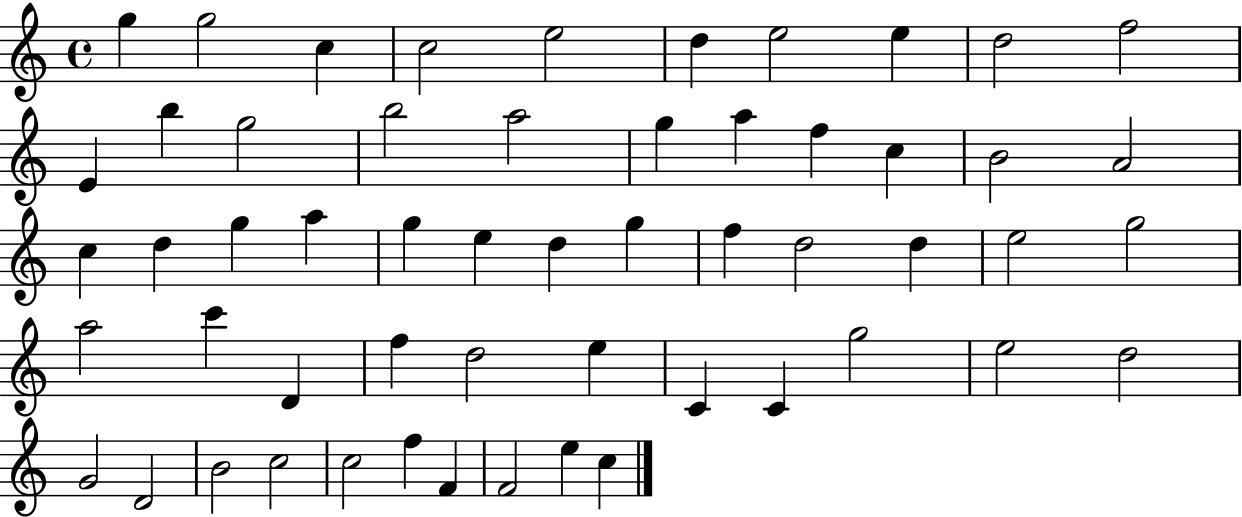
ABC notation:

X:1
T:
M:C
L:1/8
K:C
g2 g4 c2 | c4 e4 | d2 e4 e2 | d4 f4 |
E2 b2 g4 | b4 a4 | g2 a2 f2 c2 | B4 A4 |
c2 d2 g2 a2 | g2 e2 d2 g2 | f2 d4 d2 | e4 g4 |
a4 c'2 D2 | f2 d4 e2 | C2 C2 g4 | e4 d4 |
G4 D4 | B4 c4 | c4 f2 F2 | F4 e2 c2 |]